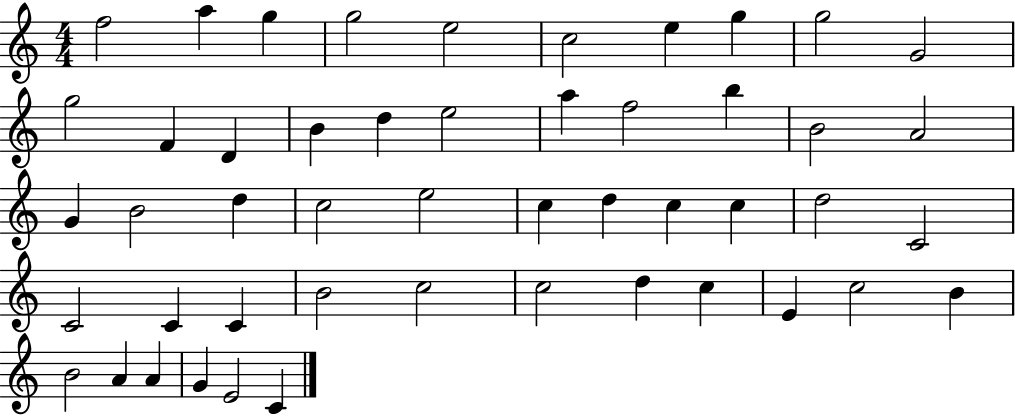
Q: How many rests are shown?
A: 0